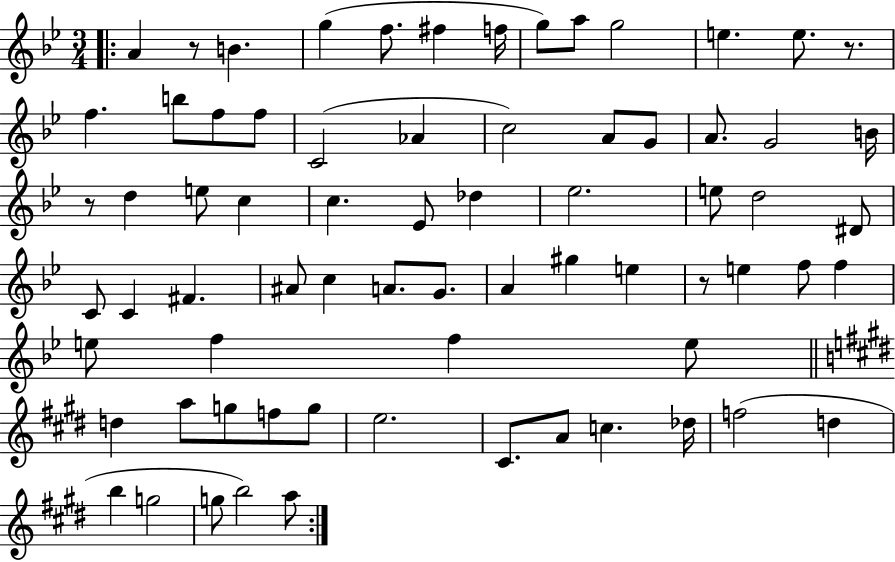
X:1
T:
M:3/4
L:1/8
K:Bb
|: A2 z =B3 | (g2 f3/2 ^f2 =f/2 | g) a g4 | =e3 =e3/2 z3/2 |
f3 =b f f | (C4 _A2 | c4) A G | A3/2 G4 =B/2 |
z d2 =e c2 | c3 E _d2 | e6 | =e d4 ^D |
C C2 ^F3 | ^A c2 =A3/2 G3/2 | A2 ^g2 =e2 | z =e2 f f2 |
=e f2 f2 =e ||
K:E
=d2 a =g =f =g | e6 | C3/2 A =c3 _d/2 | (=f4 =d2 |
b2 =g4 | =g b4) a :|